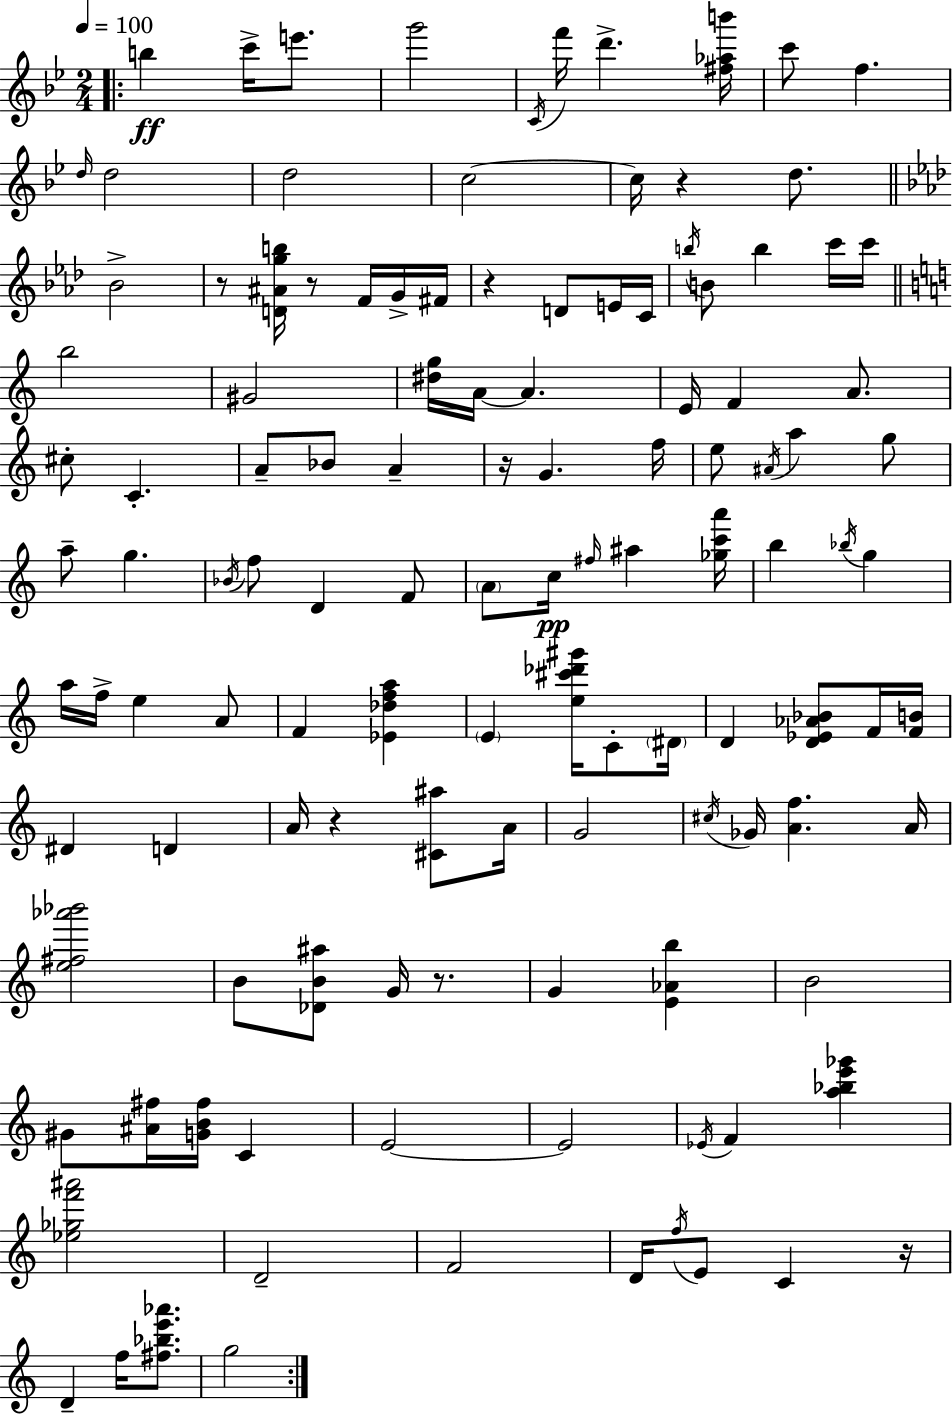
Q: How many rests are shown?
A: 8